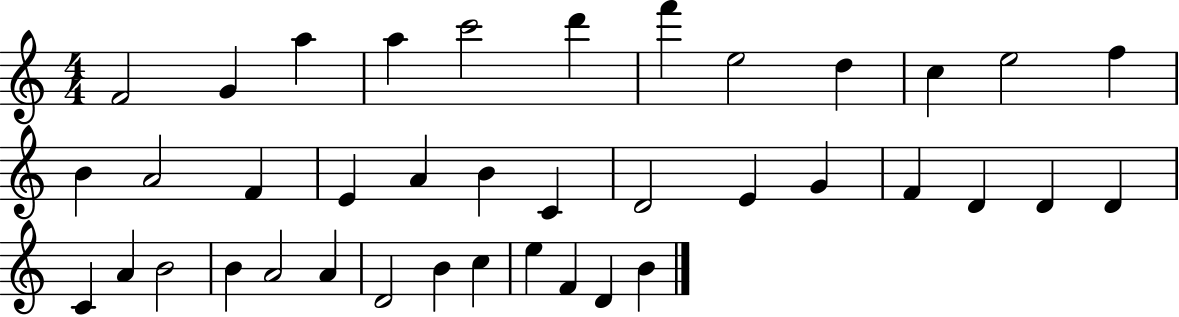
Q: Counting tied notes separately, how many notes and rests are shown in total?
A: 39